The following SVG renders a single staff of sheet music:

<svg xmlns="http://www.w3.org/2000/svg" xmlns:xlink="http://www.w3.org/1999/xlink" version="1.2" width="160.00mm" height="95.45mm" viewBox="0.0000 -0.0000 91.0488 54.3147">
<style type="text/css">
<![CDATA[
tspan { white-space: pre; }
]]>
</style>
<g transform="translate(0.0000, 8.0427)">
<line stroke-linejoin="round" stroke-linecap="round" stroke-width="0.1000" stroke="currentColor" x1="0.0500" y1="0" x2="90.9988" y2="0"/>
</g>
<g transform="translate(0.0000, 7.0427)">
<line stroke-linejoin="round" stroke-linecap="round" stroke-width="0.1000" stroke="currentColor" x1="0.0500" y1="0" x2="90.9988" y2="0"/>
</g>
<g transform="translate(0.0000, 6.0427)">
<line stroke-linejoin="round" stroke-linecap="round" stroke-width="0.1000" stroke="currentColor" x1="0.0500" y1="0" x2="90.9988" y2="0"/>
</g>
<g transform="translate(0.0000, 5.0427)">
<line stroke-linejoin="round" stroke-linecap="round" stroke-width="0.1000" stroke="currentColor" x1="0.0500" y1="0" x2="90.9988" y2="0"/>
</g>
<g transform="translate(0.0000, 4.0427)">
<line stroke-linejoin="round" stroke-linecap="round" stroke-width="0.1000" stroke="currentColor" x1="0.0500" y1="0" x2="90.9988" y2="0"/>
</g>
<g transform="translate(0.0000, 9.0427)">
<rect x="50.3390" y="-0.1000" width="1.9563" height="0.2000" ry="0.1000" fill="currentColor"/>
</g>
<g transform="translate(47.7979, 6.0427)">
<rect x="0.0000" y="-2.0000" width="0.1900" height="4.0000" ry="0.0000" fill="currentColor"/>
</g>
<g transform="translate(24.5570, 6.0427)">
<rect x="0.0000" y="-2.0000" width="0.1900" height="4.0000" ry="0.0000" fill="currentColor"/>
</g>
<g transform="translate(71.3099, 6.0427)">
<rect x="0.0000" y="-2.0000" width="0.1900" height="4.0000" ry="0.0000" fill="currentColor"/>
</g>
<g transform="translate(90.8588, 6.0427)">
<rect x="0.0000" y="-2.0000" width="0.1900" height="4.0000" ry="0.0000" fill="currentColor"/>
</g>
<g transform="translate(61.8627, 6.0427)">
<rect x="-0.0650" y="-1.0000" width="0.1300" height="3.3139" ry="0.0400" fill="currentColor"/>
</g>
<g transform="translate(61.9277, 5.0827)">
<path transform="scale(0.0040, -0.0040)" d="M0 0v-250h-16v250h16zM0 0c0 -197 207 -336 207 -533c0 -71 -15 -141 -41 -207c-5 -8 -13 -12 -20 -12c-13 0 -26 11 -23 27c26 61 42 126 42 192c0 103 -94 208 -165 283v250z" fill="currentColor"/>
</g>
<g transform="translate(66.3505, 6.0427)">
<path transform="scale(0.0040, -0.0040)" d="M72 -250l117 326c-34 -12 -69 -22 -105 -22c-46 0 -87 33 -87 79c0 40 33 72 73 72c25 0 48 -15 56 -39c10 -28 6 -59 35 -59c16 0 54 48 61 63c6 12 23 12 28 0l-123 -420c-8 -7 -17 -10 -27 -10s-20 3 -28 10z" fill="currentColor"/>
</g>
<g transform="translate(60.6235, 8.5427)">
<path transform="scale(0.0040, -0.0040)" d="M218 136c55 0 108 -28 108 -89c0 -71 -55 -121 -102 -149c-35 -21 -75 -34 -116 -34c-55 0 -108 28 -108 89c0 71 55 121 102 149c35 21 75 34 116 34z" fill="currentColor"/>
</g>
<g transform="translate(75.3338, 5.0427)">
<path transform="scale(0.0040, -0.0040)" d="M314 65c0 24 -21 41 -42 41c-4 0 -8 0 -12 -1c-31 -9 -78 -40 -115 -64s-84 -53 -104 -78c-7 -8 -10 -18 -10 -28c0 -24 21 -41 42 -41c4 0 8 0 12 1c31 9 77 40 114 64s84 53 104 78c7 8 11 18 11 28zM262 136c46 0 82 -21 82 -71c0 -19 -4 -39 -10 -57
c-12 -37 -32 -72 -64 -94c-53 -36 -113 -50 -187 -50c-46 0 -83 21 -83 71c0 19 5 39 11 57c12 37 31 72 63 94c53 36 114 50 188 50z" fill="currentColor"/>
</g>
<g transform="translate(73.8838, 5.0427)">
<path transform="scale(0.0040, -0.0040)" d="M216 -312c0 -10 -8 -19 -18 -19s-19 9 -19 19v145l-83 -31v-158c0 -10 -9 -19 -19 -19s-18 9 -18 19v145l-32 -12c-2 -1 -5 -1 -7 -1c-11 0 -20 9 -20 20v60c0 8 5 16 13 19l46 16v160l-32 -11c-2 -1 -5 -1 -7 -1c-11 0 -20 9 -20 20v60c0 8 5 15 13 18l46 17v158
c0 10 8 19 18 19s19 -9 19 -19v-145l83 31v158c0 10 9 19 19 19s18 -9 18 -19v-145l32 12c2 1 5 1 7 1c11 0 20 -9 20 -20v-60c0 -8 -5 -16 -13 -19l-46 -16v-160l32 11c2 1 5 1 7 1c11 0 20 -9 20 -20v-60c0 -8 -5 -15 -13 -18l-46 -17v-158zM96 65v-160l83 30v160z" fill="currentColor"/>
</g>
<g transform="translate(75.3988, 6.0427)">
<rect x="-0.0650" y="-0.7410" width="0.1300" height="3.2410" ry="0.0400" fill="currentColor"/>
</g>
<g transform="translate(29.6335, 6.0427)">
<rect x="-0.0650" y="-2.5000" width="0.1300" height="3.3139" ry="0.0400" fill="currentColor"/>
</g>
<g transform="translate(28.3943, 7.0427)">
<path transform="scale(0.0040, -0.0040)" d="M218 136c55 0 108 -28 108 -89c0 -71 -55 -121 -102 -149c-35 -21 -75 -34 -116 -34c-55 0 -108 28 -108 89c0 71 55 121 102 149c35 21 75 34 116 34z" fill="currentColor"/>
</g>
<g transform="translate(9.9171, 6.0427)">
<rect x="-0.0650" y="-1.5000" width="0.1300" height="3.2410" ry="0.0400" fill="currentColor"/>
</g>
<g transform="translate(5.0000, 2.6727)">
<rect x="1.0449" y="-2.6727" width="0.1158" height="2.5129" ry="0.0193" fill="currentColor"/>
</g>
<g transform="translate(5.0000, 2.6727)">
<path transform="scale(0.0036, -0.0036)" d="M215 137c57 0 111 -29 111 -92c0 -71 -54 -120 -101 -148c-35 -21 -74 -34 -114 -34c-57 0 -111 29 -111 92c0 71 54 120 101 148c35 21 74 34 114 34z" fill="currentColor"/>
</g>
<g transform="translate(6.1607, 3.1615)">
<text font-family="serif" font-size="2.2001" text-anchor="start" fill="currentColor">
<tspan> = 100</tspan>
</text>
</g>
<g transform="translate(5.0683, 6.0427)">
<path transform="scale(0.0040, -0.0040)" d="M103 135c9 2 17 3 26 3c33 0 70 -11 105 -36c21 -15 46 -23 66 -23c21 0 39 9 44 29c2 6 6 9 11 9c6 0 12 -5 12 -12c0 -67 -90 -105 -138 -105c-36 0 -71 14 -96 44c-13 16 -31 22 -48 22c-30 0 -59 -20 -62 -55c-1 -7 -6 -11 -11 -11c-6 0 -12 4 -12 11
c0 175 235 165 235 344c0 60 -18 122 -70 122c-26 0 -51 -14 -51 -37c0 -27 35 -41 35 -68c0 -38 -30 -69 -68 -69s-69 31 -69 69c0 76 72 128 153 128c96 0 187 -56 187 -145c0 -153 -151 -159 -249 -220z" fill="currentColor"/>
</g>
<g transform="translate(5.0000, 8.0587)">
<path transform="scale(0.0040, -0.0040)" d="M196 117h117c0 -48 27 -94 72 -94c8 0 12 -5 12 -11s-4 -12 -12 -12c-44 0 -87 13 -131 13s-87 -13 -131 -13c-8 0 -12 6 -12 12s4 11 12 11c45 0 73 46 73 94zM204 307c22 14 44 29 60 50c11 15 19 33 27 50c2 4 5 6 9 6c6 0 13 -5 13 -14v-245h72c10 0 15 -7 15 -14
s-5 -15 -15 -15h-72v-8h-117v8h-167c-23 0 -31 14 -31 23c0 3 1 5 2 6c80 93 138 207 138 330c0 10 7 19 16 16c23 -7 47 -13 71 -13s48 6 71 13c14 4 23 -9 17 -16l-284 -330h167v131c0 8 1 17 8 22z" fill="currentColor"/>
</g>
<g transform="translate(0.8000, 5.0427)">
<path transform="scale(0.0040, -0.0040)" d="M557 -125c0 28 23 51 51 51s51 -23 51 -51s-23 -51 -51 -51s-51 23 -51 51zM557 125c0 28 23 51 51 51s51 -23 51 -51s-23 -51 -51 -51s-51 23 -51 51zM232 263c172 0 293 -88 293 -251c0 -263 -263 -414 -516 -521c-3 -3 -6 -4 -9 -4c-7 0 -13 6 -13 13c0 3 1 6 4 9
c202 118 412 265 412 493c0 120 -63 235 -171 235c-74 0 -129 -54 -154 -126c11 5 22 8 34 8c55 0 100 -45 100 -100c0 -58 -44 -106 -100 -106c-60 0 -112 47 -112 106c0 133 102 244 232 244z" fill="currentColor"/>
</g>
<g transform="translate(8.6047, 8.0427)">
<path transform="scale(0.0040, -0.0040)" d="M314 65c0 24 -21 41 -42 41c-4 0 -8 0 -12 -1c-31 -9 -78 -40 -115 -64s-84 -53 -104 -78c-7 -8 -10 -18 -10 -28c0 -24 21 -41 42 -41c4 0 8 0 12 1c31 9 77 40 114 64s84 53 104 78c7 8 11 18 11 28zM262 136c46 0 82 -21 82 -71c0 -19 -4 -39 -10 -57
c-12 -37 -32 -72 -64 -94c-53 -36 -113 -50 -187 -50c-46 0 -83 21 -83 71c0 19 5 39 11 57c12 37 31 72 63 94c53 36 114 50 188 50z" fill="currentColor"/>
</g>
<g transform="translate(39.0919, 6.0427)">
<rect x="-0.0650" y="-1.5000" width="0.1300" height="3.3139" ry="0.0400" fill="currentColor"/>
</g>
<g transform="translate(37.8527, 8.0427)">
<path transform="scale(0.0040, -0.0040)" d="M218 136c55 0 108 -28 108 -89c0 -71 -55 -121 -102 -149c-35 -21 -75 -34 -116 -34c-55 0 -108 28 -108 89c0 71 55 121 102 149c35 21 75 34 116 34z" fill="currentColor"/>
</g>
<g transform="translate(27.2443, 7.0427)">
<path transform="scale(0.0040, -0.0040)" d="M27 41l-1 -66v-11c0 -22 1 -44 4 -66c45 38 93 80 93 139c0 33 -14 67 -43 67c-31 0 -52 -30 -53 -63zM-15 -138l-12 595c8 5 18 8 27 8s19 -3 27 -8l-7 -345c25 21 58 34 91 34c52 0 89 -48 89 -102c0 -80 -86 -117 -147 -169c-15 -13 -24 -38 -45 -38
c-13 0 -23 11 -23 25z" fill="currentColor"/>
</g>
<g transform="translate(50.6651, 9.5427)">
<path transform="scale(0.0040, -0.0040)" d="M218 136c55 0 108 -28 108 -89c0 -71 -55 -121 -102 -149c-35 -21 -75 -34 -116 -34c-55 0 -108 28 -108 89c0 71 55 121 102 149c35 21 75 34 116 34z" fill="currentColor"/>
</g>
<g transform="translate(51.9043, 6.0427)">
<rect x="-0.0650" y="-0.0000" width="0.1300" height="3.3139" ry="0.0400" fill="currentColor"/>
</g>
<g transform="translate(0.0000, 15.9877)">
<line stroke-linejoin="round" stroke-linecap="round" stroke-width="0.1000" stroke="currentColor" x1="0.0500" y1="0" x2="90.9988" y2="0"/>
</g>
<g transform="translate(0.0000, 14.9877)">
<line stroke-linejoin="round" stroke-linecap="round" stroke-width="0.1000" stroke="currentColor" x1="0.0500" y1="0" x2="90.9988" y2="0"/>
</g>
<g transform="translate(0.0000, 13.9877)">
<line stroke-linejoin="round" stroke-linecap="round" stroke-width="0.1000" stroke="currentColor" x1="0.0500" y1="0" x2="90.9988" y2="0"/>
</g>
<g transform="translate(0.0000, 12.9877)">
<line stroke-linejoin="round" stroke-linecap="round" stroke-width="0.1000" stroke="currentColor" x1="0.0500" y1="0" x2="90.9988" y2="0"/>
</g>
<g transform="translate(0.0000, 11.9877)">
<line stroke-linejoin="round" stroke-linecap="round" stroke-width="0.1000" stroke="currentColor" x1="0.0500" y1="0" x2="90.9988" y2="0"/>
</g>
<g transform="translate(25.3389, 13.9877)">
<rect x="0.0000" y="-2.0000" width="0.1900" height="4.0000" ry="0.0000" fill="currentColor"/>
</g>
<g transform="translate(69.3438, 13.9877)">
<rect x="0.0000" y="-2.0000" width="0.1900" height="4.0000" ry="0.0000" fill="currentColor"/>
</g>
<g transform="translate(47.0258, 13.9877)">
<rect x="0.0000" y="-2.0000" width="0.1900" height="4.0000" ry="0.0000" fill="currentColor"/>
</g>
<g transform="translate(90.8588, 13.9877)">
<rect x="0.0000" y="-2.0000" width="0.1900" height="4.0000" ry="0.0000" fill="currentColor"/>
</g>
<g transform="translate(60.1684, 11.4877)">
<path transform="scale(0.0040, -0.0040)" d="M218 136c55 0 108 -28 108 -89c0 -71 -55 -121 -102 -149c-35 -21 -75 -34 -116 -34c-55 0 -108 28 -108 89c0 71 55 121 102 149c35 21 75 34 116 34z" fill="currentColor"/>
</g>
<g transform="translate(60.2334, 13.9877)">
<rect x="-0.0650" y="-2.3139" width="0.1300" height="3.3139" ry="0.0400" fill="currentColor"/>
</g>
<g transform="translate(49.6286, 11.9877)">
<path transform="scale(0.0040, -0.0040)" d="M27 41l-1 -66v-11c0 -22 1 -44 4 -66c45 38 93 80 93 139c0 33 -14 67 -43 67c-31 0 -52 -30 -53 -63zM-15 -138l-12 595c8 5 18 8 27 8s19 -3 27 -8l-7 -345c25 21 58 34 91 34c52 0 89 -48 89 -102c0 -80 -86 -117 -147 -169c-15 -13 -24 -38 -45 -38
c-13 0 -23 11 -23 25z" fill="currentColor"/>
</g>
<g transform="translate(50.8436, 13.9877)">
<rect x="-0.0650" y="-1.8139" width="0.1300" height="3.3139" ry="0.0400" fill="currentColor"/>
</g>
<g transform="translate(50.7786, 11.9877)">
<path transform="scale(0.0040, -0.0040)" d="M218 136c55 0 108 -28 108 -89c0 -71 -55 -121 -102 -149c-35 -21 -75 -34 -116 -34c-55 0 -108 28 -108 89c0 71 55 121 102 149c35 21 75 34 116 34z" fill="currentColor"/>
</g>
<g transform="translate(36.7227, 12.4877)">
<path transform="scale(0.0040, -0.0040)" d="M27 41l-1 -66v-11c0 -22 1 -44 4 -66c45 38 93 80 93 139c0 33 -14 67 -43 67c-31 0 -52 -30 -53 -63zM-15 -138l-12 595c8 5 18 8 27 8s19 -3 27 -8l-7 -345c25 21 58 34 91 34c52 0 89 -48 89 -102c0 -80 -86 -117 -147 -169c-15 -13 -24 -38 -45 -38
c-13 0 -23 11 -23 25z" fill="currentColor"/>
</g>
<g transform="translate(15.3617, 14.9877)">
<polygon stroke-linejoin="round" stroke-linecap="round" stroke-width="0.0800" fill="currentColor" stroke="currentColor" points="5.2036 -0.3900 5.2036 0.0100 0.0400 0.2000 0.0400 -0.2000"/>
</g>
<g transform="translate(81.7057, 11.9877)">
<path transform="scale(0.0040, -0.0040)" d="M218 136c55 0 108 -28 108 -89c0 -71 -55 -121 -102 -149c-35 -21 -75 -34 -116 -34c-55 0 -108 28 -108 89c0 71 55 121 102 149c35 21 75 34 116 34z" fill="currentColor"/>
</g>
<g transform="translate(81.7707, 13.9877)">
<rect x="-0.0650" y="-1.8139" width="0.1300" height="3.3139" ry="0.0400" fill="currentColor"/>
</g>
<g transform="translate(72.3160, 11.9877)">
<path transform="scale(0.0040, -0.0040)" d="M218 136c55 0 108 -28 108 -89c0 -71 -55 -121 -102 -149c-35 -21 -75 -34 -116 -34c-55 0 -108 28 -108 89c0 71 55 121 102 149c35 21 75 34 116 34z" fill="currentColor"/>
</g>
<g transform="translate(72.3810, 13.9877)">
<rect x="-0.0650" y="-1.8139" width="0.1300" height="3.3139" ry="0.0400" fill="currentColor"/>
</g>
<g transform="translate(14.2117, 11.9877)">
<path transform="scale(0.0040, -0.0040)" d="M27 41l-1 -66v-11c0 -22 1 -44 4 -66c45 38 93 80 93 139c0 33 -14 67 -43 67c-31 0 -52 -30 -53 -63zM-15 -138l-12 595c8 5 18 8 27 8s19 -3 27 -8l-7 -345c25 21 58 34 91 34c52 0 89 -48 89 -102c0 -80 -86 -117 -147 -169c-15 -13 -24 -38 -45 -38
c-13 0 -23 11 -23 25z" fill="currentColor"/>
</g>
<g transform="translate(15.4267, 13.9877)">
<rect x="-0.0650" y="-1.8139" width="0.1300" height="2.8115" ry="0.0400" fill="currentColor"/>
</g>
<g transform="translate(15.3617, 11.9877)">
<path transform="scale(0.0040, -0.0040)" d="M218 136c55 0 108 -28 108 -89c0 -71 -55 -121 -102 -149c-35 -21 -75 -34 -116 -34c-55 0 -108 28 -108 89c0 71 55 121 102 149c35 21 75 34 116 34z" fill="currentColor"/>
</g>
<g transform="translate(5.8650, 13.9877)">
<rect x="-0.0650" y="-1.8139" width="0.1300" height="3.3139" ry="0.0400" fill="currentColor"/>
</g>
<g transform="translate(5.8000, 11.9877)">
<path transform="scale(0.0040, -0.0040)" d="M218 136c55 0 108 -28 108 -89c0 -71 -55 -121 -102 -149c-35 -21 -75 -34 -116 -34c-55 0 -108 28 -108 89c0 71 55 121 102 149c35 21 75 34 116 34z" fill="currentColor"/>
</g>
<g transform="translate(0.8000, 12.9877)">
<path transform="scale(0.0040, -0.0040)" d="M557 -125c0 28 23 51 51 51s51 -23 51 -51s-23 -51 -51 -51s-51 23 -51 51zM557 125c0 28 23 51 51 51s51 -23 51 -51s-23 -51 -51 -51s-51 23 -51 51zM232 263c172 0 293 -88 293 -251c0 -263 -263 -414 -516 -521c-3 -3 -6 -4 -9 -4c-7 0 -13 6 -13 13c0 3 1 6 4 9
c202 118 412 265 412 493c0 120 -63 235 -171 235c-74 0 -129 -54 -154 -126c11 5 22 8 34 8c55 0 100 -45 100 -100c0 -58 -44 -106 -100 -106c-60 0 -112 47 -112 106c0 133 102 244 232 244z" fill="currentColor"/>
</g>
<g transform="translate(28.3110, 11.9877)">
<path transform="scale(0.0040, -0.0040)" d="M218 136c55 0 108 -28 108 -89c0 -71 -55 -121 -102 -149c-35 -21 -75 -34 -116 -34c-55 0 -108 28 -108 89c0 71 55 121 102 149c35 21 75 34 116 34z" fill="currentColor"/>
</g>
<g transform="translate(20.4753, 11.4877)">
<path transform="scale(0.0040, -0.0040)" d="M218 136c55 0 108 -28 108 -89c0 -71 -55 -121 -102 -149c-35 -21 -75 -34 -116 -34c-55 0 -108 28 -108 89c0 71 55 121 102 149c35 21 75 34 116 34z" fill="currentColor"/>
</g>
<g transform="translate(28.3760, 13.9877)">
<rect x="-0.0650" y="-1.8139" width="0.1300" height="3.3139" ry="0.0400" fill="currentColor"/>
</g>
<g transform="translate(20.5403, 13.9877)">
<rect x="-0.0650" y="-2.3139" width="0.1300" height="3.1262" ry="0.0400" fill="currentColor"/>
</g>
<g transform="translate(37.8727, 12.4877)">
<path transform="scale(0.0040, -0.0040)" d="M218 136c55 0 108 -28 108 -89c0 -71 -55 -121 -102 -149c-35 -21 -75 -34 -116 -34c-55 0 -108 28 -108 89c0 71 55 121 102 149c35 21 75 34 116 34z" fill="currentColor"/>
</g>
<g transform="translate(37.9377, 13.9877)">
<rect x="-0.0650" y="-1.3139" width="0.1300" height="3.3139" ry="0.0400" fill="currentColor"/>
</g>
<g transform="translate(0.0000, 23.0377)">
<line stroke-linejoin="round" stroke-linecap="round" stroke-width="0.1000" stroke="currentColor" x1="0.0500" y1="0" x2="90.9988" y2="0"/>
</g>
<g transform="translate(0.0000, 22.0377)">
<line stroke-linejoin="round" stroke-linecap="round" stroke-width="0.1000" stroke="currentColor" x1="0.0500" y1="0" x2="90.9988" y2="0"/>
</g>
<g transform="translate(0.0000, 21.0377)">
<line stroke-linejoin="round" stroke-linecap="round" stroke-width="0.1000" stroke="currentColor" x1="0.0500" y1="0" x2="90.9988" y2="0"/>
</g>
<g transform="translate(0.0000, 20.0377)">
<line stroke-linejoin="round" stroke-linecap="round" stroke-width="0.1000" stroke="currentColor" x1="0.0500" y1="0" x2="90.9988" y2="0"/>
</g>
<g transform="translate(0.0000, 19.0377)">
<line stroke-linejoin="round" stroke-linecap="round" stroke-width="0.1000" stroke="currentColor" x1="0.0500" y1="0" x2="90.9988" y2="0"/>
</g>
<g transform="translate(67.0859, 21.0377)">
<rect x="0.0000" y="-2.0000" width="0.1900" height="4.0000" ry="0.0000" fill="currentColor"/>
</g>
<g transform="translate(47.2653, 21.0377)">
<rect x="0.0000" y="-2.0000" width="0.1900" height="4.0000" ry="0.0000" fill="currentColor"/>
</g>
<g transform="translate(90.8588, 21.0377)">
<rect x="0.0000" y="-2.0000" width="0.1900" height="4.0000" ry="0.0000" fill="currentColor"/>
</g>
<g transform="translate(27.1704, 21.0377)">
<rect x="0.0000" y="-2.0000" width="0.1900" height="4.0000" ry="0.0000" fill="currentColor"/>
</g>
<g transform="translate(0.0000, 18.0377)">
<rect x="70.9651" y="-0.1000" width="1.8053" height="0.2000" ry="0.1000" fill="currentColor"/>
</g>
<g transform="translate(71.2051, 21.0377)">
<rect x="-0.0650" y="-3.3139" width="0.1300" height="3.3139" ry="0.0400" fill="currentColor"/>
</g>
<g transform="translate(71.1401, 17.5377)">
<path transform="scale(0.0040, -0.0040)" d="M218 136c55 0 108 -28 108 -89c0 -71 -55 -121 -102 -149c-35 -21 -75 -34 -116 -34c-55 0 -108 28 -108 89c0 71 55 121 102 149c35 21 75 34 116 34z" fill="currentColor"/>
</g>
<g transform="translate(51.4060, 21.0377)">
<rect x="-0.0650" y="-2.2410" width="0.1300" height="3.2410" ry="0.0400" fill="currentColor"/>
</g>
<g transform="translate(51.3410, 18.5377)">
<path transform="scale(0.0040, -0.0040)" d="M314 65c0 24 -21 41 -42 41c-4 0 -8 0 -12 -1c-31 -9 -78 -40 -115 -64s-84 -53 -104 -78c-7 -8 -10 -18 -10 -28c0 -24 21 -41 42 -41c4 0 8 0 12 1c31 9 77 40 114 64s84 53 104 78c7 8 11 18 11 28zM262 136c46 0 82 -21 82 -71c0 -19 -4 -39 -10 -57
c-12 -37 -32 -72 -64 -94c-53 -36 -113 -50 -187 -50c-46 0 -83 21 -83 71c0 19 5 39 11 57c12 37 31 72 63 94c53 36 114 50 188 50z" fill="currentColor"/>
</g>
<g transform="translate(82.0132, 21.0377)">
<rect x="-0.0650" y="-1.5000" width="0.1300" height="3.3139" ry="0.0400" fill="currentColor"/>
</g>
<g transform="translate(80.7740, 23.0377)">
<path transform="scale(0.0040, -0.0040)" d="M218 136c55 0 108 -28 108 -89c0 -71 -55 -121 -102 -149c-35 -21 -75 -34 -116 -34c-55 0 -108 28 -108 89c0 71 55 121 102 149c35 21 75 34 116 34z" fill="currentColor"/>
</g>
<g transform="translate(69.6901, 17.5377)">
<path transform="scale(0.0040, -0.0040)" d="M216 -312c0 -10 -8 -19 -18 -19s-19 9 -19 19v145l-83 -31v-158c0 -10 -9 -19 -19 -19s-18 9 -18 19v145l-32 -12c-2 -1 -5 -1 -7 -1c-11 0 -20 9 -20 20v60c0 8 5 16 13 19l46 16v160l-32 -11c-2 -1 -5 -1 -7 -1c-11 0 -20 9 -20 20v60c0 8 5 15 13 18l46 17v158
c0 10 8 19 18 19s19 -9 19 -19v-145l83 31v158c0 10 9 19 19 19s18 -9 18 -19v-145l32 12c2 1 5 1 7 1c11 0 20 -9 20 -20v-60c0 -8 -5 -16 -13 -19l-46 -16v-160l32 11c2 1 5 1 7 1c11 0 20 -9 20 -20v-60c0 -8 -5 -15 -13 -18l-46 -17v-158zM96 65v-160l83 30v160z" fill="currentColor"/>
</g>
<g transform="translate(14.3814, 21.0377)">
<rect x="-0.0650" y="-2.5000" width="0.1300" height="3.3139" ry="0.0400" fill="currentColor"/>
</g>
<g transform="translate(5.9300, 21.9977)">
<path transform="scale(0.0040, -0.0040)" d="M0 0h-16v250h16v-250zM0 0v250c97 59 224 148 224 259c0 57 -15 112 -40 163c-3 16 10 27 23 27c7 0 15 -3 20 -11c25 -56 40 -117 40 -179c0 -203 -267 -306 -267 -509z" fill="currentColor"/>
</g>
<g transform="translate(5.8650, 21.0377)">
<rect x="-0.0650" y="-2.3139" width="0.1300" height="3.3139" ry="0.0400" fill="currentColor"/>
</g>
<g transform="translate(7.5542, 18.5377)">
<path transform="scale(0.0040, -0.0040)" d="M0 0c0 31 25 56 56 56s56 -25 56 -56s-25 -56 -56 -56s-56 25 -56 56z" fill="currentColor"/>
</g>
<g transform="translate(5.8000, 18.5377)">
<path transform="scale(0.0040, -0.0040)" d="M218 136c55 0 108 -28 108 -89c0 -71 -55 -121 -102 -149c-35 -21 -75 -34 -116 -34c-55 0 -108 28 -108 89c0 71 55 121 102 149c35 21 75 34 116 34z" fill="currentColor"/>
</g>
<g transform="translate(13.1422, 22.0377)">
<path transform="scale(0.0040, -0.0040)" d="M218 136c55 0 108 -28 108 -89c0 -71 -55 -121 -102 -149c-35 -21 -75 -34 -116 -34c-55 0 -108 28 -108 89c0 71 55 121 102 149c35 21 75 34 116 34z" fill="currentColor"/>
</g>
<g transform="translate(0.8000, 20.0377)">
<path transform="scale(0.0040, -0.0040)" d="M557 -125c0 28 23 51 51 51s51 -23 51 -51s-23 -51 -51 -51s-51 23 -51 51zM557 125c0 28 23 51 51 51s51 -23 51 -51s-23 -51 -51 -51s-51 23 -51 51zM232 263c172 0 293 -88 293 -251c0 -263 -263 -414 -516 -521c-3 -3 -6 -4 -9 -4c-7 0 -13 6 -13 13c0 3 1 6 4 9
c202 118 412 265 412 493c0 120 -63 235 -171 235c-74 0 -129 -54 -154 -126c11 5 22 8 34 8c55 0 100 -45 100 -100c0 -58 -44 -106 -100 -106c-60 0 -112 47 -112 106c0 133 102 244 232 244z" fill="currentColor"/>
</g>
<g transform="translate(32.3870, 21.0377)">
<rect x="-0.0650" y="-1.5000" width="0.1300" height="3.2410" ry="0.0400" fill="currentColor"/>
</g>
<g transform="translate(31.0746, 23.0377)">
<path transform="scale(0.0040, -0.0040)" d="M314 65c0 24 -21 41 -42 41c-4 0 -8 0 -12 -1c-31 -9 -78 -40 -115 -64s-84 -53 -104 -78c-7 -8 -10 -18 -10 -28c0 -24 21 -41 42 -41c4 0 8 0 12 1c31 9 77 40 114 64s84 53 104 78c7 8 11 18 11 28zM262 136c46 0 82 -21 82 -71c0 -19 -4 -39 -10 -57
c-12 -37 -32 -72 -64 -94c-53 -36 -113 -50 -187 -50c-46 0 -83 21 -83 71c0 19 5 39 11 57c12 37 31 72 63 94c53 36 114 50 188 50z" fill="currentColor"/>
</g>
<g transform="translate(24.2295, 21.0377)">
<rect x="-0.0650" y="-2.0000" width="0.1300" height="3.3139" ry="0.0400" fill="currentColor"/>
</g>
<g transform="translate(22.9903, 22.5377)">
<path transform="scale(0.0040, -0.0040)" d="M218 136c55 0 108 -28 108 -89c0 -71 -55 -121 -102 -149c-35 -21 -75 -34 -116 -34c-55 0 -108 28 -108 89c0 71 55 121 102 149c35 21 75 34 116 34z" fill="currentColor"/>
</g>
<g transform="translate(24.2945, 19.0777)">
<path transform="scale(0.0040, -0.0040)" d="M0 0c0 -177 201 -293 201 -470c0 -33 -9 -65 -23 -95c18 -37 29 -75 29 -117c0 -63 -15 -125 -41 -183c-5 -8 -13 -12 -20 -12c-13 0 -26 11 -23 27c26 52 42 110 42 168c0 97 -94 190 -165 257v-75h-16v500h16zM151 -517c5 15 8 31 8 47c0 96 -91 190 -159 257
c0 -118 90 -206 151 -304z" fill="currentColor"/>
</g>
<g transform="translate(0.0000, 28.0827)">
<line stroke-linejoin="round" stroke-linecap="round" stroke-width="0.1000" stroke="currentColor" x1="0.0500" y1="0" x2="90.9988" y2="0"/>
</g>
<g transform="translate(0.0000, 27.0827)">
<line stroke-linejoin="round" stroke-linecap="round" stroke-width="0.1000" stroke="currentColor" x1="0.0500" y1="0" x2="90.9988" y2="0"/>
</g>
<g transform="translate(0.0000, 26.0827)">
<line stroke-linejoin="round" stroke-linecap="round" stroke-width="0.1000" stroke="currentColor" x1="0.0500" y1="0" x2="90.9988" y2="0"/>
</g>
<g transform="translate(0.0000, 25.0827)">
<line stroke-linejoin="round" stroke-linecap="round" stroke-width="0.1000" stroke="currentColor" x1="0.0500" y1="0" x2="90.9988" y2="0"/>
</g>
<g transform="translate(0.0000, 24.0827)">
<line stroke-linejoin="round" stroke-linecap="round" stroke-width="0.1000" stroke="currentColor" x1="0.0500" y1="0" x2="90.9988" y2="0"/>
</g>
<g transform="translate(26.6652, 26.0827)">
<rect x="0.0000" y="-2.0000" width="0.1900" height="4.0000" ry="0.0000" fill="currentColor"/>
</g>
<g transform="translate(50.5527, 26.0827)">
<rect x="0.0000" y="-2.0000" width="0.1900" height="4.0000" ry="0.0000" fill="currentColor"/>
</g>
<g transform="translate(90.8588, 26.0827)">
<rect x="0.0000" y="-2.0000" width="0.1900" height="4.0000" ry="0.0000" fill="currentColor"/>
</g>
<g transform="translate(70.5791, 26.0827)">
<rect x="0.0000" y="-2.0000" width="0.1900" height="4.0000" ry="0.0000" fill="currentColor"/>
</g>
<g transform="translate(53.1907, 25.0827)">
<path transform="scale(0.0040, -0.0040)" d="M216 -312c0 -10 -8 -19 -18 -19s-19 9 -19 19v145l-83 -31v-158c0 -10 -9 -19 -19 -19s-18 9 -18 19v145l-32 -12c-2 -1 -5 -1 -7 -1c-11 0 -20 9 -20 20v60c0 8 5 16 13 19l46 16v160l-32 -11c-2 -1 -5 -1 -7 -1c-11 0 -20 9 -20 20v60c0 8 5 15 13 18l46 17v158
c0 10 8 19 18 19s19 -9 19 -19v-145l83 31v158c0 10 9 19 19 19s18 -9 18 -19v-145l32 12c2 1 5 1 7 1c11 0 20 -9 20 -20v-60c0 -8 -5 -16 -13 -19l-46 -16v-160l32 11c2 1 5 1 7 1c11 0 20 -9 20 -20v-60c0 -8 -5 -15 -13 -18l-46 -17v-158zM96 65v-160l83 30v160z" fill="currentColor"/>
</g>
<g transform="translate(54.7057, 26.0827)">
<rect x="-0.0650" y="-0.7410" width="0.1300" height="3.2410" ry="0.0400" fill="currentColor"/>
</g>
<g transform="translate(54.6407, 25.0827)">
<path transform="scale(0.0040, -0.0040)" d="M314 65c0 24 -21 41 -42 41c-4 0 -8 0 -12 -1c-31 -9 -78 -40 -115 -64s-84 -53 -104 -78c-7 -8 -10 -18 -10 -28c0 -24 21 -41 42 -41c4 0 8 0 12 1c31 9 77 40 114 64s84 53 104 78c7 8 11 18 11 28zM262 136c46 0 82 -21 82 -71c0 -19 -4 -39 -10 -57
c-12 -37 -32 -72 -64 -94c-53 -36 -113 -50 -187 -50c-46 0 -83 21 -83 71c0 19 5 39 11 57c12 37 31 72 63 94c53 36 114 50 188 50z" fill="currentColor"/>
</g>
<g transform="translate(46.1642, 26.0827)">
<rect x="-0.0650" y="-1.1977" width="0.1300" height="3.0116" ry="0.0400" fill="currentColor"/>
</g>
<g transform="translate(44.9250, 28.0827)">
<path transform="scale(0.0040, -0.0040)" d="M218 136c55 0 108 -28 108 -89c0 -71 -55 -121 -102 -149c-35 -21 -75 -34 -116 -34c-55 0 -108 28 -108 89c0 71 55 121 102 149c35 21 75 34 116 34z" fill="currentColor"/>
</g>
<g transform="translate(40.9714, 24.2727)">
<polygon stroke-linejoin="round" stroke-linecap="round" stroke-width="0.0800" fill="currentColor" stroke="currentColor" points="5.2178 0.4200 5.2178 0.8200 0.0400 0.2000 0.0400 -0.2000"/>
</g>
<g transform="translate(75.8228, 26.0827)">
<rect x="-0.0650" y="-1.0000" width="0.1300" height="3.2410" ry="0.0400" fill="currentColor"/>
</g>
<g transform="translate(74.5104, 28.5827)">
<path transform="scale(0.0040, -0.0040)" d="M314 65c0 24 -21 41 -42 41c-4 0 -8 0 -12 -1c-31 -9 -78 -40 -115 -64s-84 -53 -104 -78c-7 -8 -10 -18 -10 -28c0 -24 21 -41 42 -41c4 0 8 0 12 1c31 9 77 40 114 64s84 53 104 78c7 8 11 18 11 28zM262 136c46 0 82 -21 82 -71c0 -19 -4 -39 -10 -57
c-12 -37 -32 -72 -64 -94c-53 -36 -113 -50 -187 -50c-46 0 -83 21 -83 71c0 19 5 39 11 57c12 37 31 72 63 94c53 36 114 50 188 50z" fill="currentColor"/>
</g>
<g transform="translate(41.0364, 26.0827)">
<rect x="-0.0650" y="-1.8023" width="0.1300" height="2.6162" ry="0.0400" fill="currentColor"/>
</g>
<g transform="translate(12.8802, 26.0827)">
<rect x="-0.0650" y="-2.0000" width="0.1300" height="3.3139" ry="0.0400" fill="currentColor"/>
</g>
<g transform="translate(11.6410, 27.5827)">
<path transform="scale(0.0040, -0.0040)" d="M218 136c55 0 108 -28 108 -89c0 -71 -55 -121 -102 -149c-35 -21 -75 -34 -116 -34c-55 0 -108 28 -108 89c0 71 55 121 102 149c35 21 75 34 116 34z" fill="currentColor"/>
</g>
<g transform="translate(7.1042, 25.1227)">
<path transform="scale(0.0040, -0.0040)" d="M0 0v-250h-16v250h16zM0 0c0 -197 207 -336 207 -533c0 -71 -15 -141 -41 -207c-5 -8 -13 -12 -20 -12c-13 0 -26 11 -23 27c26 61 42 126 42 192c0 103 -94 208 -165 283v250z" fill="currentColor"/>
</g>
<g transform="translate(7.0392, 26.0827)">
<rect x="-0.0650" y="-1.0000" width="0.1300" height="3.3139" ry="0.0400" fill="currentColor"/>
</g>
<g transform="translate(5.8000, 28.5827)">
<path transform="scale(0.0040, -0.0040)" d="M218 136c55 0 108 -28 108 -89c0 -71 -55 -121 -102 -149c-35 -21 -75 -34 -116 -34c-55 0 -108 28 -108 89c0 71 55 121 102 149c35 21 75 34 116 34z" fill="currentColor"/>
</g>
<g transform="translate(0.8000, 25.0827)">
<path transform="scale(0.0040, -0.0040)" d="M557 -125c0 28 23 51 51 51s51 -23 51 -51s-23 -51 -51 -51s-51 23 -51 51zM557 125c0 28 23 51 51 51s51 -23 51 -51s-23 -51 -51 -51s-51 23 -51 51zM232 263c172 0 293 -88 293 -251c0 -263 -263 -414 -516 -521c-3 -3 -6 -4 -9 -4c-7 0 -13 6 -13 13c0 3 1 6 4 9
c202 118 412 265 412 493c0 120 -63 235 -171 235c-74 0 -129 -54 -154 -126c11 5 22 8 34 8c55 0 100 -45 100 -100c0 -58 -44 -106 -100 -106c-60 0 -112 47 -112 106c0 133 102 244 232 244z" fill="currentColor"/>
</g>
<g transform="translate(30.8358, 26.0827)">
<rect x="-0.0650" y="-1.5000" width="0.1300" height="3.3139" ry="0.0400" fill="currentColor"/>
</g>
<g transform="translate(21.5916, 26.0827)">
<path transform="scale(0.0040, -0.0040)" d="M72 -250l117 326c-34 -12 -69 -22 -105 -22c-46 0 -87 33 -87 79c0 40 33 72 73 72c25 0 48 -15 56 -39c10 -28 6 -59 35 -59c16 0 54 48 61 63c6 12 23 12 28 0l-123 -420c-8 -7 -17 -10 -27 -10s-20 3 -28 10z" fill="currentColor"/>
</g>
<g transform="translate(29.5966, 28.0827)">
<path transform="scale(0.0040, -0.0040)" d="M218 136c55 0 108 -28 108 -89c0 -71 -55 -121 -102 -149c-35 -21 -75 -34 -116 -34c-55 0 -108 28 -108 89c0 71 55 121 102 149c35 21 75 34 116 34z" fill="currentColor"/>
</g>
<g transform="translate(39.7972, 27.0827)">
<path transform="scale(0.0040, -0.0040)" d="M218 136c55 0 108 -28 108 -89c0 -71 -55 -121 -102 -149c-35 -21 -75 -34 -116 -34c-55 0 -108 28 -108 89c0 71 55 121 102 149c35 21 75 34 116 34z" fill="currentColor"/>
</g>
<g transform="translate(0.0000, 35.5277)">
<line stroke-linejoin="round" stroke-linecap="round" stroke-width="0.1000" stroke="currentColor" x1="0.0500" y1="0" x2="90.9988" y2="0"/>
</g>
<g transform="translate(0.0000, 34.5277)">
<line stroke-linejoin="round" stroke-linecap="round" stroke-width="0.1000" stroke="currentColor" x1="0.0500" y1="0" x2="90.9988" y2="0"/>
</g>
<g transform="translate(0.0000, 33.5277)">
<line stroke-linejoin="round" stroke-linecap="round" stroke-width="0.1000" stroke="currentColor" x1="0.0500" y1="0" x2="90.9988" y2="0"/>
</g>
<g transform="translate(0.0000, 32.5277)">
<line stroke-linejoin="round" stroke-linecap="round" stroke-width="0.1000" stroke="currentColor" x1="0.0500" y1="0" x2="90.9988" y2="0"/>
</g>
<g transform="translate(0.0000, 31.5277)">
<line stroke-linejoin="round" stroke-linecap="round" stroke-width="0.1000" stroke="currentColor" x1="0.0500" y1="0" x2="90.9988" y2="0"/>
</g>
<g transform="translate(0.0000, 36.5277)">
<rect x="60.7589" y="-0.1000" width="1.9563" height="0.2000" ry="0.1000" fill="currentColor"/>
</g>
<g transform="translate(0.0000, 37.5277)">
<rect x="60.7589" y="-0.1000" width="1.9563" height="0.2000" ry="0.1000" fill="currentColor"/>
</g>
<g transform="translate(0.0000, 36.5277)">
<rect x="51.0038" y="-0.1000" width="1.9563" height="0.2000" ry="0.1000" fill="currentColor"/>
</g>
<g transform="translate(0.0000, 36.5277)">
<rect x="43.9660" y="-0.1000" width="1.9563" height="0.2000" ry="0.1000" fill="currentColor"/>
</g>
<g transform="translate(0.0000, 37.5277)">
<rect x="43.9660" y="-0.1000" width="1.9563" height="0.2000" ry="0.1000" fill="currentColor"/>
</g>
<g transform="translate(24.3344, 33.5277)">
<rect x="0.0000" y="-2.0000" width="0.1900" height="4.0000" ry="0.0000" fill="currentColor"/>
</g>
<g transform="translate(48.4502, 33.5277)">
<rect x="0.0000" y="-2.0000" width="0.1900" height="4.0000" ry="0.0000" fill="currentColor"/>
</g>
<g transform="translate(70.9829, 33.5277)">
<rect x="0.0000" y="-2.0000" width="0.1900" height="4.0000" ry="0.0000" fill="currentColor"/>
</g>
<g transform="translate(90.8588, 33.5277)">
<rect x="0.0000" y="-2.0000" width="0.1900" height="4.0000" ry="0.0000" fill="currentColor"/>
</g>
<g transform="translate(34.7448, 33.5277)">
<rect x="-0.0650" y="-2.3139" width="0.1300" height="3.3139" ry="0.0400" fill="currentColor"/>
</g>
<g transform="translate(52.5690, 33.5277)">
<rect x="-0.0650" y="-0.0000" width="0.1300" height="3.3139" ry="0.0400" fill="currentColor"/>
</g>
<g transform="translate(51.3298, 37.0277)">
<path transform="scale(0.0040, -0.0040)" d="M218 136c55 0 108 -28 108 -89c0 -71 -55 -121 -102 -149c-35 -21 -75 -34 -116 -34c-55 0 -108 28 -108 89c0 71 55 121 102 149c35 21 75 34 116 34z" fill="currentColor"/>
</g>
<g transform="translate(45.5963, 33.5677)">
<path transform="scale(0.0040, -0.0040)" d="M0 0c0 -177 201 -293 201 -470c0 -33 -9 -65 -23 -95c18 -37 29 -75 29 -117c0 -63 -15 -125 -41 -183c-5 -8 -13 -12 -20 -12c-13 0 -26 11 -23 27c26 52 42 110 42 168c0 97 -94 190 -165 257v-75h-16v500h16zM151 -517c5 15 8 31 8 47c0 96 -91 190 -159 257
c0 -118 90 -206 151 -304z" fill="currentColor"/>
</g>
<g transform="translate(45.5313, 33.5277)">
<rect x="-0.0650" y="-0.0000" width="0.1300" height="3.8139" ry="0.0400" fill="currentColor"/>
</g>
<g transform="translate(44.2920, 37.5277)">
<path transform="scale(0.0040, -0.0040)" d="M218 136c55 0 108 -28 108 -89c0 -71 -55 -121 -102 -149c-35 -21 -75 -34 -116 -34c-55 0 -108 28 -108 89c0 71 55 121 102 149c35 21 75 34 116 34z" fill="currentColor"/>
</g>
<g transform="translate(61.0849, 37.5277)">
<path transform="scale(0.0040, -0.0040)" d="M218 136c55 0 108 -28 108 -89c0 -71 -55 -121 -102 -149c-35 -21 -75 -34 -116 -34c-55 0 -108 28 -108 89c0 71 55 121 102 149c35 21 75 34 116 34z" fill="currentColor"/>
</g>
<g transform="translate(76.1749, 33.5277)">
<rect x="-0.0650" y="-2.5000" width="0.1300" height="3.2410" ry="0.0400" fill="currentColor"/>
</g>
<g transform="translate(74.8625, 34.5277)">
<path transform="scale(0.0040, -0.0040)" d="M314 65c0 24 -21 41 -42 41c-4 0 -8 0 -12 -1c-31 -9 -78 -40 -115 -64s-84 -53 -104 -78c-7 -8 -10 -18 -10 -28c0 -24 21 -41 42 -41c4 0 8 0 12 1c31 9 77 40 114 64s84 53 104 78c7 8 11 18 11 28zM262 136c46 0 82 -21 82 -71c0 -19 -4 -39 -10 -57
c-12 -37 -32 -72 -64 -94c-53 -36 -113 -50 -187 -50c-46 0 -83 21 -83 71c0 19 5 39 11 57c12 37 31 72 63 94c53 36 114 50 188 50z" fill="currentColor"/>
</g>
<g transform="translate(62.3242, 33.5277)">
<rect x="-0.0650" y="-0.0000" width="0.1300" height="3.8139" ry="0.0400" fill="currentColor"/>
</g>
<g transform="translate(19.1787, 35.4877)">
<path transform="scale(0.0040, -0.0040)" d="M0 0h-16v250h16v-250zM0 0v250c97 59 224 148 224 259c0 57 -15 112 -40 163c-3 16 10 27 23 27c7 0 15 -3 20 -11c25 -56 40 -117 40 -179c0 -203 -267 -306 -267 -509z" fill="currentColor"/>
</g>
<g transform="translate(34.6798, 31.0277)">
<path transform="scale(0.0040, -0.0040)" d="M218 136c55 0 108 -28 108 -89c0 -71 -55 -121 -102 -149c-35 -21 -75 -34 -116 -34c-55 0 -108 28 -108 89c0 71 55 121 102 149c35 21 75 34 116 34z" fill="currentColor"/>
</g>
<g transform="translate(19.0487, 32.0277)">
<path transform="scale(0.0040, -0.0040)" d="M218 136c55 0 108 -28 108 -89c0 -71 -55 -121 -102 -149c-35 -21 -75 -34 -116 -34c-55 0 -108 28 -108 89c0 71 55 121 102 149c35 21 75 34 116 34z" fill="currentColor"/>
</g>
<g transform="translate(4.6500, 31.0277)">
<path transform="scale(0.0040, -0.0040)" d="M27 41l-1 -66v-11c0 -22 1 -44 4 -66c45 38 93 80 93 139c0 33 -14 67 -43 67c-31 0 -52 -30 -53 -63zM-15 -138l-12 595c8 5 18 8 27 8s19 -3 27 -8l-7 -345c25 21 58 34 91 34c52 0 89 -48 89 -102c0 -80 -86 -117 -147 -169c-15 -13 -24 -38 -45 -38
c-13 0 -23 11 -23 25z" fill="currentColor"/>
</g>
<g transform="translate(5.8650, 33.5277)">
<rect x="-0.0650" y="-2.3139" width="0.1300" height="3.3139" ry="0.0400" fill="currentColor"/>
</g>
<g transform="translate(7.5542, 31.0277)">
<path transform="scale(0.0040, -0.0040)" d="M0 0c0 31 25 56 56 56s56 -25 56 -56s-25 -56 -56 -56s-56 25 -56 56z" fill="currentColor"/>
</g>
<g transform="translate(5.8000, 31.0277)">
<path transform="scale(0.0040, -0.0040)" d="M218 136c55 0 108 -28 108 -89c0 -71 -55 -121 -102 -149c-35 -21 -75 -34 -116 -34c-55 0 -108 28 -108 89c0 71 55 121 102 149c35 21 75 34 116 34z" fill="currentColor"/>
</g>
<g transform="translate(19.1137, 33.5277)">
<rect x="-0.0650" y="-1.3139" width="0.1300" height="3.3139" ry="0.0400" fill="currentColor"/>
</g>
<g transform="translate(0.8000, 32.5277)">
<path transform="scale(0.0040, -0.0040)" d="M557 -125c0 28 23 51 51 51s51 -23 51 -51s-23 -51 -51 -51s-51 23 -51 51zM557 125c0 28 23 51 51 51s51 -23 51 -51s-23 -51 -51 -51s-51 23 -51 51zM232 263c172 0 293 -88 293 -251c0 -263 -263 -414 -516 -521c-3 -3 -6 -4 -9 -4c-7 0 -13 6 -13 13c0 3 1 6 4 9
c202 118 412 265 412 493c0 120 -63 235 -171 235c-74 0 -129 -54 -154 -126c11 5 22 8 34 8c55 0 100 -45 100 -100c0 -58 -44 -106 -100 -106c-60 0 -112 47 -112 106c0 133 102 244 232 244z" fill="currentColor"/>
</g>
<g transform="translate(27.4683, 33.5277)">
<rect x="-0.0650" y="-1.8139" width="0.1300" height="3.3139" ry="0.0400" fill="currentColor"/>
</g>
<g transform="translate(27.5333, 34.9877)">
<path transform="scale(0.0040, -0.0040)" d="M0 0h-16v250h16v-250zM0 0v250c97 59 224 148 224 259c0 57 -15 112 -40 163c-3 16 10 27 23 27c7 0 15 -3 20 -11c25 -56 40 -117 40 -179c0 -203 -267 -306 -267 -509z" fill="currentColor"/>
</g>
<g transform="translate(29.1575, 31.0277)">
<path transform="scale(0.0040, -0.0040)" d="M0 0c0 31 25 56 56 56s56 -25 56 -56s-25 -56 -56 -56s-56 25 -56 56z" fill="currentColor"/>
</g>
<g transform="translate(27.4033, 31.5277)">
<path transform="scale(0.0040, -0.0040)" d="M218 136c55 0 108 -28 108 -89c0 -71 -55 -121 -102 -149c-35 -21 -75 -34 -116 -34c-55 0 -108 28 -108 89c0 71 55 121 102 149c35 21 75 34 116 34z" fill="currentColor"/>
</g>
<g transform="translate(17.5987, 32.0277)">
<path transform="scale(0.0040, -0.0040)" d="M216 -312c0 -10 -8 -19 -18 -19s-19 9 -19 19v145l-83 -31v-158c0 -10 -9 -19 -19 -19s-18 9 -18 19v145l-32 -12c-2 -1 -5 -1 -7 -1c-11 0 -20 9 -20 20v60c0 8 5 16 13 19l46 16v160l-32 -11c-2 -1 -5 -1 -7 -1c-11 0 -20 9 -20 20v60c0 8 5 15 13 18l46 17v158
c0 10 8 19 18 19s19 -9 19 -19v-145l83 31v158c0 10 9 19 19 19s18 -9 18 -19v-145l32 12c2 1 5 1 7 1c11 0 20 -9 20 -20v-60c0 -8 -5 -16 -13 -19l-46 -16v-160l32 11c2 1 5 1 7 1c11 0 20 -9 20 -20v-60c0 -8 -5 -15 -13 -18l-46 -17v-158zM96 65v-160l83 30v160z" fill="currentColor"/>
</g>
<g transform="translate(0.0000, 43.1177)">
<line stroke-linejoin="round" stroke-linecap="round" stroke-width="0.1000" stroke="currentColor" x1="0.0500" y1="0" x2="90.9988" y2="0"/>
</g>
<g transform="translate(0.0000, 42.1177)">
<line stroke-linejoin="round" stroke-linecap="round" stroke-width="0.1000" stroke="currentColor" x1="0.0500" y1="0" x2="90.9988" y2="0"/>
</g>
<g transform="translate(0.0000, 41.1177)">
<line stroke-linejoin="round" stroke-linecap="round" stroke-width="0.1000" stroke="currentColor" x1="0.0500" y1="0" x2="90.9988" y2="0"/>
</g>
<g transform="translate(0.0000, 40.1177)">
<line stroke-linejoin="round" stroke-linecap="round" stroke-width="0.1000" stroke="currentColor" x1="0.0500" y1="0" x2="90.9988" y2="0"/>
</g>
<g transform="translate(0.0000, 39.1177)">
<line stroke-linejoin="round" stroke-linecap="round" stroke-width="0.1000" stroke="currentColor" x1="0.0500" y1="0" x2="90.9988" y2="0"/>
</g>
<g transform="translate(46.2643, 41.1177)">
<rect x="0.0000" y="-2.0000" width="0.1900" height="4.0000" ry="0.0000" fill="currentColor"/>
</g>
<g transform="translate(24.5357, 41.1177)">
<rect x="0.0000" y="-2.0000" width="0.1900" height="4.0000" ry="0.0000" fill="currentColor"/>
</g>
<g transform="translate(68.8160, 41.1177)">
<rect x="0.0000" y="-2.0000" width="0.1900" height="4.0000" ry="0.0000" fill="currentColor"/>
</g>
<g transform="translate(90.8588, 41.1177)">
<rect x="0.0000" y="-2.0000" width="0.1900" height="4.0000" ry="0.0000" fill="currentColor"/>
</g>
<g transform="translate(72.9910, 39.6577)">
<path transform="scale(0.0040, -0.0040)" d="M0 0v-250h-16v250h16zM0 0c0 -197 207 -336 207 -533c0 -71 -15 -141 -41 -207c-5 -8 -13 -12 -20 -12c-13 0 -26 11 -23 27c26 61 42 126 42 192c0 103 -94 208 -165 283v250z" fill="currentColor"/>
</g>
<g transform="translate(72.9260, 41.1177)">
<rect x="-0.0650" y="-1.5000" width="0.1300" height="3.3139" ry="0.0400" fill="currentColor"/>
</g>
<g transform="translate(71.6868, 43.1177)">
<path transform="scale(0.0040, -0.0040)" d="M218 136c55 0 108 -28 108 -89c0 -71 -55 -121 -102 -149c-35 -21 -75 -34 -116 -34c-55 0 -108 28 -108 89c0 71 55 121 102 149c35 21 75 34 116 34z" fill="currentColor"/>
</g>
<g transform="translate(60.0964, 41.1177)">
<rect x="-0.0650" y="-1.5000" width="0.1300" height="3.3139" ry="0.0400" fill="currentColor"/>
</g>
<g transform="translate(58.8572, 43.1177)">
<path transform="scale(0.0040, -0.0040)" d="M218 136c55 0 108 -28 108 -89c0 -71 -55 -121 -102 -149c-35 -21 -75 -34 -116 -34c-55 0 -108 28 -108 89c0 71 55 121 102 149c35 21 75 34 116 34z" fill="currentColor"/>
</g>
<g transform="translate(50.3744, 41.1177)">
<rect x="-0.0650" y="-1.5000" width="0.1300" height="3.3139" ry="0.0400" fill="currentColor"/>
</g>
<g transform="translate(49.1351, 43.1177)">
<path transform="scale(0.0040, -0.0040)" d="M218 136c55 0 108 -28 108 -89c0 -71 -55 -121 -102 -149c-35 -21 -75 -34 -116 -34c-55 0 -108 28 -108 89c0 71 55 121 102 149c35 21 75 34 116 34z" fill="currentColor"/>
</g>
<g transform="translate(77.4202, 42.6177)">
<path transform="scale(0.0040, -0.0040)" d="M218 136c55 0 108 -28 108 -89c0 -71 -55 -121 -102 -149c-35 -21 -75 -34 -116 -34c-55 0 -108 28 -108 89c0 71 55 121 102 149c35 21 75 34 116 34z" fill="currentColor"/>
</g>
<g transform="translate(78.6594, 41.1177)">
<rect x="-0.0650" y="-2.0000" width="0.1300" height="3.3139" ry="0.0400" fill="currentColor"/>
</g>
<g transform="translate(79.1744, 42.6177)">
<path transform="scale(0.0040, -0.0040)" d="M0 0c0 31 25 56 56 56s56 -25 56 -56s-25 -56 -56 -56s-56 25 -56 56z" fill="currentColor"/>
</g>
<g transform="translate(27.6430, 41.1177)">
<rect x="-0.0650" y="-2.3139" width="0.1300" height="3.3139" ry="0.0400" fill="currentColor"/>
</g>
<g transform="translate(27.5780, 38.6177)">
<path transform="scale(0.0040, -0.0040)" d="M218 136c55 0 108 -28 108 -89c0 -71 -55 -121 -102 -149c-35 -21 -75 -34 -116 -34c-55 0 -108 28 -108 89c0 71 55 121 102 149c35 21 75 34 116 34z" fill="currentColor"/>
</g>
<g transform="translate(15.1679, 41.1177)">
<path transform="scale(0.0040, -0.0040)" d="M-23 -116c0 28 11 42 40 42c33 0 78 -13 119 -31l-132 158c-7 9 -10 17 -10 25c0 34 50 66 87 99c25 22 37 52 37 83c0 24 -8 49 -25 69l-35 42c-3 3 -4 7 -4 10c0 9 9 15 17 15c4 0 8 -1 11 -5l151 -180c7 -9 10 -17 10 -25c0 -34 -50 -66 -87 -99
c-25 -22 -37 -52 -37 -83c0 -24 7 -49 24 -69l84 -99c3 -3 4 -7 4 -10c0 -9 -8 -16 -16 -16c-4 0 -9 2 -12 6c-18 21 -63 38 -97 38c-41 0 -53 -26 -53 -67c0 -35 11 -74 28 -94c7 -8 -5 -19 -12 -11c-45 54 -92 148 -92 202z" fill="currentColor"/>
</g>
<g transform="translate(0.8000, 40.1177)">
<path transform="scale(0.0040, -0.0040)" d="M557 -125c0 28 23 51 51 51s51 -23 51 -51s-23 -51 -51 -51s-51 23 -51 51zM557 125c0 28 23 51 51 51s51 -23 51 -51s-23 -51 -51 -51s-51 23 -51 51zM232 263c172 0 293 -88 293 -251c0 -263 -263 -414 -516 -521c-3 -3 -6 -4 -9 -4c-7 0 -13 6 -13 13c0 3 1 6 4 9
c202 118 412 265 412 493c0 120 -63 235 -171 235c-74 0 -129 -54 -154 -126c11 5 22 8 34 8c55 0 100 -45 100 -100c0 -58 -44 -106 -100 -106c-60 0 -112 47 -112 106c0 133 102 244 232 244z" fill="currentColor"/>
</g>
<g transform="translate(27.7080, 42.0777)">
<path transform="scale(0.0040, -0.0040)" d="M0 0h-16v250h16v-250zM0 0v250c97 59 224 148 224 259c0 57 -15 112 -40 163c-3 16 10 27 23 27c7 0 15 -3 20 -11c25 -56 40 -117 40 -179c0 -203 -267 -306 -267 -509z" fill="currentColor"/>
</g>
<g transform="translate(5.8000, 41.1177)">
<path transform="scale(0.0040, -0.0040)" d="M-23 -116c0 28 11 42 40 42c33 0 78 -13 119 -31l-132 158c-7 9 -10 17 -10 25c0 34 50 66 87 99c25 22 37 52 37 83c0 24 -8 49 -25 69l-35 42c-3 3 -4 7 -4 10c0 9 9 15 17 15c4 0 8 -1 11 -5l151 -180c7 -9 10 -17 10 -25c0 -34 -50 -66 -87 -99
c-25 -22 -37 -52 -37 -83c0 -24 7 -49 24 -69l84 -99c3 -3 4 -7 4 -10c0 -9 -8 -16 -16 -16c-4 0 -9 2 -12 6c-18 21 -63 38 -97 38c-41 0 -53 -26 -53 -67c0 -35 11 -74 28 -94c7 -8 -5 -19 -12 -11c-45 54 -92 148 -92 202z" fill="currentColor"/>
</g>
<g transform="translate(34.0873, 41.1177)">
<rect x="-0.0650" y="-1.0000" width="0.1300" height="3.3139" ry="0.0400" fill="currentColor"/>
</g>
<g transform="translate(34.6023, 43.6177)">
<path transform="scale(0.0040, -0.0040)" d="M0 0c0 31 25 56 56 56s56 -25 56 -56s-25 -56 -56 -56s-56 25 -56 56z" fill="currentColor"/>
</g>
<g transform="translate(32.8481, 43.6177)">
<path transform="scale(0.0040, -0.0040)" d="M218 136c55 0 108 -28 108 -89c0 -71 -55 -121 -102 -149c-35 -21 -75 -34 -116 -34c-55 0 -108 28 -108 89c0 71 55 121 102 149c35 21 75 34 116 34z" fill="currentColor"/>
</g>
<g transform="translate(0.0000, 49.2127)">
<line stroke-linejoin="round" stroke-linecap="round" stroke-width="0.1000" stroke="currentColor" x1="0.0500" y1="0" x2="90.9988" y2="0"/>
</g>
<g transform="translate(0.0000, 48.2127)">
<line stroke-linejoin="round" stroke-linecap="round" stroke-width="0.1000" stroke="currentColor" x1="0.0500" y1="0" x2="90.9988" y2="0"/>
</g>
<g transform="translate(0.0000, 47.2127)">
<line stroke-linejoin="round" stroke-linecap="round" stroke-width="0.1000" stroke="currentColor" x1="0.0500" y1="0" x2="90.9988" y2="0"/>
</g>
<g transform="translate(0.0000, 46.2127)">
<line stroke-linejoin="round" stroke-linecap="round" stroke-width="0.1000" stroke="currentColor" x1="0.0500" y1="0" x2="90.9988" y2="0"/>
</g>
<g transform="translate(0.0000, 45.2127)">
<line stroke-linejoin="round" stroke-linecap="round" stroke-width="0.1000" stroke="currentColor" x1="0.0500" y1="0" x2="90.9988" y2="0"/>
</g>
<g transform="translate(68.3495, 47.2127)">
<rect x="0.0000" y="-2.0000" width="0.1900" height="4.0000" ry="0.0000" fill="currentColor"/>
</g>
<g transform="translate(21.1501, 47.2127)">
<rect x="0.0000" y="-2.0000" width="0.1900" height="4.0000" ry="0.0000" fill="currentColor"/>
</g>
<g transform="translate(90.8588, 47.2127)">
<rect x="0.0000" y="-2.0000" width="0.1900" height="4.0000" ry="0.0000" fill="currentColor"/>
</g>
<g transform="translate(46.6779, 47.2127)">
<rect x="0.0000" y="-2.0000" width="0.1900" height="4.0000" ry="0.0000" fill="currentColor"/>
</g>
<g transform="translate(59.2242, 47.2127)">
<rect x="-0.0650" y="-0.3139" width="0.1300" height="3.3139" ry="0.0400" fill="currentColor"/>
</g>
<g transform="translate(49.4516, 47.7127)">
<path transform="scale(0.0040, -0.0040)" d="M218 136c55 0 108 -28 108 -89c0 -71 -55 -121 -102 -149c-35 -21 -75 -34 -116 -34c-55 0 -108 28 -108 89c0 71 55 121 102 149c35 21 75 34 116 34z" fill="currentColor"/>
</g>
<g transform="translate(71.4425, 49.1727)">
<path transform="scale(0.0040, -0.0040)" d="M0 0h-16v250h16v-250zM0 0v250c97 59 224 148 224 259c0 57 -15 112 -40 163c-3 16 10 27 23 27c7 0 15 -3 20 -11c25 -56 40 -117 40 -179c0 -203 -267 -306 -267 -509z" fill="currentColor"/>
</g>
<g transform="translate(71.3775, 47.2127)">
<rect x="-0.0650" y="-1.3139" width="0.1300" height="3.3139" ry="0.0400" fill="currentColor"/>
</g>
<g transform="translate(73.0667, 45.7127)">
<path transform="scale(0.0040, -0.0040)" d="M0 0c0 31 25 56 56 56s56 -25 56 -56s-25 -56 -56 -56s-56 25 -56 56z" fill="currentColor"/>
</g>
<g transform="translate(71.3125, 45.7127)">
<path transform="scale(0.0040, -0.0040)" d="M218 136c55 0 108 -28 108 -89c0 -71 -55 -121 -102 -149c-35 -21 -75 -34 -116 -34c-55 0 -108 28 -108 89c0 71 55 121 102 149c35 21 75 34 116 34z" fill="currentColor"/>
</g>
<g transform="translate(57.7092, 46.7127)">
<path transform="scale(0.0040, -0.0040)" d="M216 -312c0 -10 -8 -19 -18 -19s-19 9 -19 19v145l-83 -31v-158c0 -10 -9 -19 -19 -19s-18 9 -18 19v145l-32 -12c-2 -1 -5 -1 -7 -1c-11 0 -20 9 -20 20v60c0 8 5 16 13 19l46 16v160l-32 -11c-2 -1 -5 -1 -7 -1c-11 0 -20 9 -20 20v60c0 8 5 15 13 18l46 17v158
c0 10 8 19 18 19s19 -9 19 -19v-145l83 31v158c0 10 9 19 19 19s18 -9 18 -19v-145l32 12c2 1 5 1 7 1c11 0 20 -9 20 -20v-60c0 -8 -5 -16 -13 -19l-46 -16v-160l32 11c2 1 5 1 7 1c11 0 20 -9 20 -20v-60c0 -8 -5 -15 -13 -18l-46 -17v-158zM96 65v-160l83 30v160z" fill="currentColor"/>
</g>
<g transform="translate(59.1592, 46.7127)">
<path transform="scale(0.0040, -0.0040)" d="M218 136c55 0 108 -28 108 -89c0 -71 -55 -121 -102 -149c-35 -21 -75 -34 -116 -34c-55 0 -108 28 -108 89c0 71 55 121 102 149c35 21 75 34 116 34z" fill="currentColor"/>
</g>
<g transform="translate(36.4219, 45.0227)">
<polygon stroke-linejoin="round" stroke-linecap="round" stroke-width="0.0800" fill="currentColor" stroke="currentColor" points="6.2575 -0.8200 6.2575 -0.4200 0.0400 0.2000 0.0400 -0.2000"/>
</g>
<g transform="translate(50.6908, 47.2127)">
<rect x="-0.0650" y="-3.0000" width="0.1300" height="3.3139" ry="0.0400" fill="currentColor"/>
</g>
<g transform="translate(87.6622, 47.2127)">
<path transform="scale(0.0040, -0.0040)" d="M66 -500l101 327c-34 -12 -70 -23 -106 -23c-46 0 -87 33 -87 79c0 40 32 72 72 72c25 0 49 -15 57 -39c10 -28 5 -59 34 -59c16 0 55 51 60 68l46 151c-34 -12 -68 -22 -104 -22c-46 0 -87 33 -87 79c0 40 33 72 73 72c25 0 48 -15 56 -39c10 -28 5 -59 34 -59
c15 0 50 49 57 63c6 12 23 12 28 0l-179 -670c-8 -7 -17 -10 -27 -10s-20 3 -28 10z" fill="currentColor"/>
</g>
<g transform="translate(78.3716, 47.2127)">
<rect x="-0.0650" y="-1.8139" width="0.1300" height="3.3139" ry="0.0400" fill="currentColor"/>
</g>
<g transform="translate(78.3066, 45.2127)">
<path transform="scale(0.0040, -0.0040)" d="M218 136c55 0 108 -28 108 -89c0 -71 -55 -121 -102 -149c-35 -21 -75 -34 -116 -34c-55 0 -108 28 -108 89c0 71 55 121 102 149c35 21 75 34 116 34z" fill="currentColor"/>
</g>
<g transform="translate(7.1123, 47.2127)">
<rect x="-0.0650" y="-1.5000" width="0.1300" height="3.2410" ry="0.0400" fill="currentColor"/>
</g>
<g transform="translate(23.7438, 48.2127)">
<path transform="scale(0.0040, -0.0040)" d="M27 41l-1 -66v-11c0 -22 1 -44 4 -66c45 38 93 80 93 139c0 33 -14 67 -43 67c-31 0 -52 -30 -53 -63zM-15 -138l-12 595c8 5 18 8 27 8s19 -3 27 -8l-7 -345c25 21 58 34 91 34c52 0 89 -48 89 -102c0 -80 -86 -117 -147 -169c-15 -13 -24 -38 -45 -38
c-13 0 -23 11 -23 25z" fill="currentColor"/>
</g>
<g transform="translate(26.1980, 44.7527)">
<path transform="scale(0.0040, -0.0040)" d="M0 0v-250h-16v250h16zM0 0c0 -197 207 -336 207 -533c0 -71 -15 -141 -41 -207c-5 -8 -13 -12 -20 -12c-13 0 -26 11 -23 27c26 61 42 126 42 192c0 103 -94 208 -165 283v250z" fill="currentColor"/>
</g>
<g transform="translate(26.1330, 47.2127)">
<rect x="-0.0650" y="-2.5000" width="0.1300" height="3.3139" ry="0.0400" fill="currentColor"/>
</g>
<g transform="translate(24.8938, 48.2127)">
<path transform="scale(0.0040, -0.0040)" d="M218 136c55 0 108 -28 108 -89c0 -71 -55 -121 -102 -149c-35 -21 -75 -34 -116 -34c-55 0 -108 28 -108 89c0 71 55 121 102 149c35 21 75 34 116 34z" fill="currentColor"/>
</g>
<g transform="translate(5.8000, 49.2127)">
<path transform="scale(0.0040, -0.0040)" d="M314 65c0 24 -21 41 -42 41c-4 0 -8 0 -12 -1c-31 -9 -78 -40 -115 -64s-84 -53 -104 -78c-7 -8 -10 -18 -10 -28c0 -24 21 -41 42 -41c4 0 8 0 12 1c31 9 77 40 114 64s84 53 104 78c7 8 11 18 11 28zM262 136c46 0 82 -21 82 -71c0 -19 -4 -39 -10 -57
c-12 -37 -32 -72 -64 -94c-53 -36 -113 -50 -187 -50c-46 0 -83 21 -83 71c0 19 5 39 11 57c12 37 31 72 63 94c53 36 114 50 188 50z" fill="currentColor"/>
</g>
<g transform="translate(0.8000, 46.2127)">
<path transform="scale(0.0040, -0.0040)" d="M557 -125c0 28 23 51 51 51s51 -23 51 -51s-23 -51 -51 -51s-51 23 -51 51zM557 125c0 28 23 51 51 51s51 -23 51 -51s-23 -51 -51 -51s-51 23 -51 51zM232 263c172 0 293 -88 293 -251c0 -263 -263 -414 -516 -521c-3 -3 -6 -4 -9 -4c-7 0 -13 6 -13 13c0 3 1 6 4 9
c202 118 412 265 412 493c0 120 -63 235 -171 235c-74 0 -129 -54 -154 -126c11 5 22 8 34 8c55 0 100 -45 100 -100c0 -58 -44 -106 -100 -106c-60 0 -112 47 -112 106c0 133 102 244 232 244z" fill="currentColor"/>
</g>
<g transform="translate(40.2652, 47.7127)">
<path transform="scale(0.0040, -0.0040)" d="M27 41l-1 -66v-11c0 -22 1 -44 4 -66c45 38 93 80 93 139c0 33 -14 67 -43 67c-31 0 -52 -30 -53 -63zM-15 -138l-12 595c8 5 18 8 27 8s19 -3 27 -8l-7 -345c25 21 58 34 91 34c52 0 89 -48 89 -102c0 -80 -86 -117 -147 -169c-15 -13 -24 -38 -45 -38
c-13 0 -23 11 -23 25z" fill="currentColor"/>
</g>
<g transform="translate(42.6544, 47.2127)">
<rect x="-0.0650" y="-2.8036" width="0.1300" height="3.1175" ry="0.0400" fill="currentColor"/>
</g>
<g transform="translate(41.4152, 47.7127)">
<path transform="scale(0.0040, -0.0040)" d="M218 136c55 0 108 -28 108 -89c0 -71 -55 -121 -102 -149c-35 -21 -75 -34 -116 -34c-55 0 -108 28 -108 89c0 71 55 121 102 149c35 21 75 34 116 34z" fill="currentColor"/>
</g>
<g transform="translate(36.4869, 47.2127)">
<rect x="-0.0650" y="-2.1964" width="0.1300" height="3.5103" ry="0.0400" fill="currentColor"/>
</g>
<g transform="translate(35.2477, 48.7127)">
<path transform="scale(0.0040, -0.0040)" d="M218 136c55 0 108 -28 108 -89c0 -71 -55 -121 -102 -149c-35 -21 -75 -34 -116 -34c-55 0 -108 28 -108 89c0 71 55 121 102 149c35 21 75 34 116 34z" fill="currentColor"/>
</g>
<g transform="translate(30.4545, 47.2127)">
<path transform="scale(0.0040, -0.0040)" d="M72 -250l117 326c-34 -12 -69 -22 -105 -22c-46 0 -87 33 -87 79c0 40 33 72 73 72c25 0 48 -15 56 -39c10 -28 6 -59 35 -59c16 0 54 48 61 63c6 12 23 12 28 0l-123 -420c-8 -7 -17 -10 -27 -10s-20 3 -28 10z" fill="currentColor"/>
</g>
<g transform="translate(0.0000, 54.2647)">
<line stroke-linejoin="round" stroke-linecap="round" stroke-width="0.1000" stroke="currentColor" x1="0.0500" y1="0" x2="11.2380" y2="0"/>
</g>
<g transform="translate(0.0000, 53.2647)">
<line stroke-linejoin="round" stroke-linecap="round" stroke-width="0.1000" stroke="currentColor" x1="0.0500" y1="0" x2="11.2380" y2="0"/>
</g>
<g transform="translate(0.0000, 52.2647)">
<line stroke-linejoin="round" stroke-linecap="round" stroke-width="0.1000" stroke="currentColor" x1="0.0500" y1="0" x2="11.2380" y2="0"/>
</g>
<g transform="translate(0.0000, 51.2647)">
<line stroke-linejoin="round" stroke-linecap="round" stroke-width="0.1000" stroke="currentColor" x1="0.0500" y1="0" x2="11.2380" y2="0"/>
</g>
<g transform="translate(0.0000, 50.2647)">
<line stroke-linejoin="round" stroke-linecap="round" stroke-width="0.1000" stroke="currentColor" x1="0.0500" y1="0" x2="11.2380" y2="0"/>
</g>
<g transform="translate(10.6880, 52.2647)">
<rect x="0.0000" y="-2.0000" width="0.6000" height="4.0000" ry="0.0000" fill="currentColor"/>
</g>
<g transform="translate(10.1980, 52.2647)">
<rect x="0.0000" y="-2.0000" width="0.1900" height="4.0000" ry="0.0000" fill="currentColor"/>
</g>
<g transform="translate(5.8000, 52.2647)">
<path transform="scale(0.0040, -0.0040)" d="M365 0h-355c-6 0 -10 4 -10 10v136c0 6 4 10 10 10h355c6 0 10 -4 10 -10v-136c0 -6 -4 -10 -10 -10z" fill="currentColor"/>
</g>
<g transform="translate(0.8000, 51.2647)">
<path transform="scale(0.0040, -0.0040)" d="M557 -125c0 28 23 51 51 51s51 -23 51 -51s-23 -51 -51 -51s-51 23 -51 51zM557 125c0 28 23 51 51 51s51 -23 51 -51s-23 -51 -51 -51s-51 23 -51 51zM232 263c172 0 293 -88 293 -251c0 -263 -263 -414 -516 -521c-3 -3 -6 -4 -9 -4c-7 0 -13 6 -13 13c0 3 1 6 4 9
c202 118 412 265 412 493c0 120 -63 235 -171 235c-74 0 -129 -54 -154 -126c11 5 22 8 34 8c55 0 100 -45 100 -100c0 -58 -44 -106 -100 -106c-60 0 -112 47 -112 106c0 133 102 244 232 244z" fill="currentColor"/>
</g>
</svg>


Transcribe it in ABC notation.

X:1
T:
M:2/4
L:1/8
Q:1/4=100
K:C clef=bass
G,,4 | _B,,2 G,,2 | D,,2 F,, z | ^F,4 |
A,2 _A, B, | A,2 _G,2 | _A,2 B,2 | A,2 A,2 |
B,3/2 B,,2 A,,/2 | G,,4 | B,4 | ^D2 G,,2 |
F,, A,,2 z | G,,2 B,, G,, | ^F,4 | F,,4 |
_B,3 ^G, | A,3/2 B,2 C,,/2 | D,,2 C,,2 | B,,4 |
z2 z2 | B, F,,3 | G,,2 G,,2 | G,, A,,3 |
G,,4 | _B,, z A,, _C, | C,2 ^E,2 | G,3/2 A,2 z/2 |
z4 |]